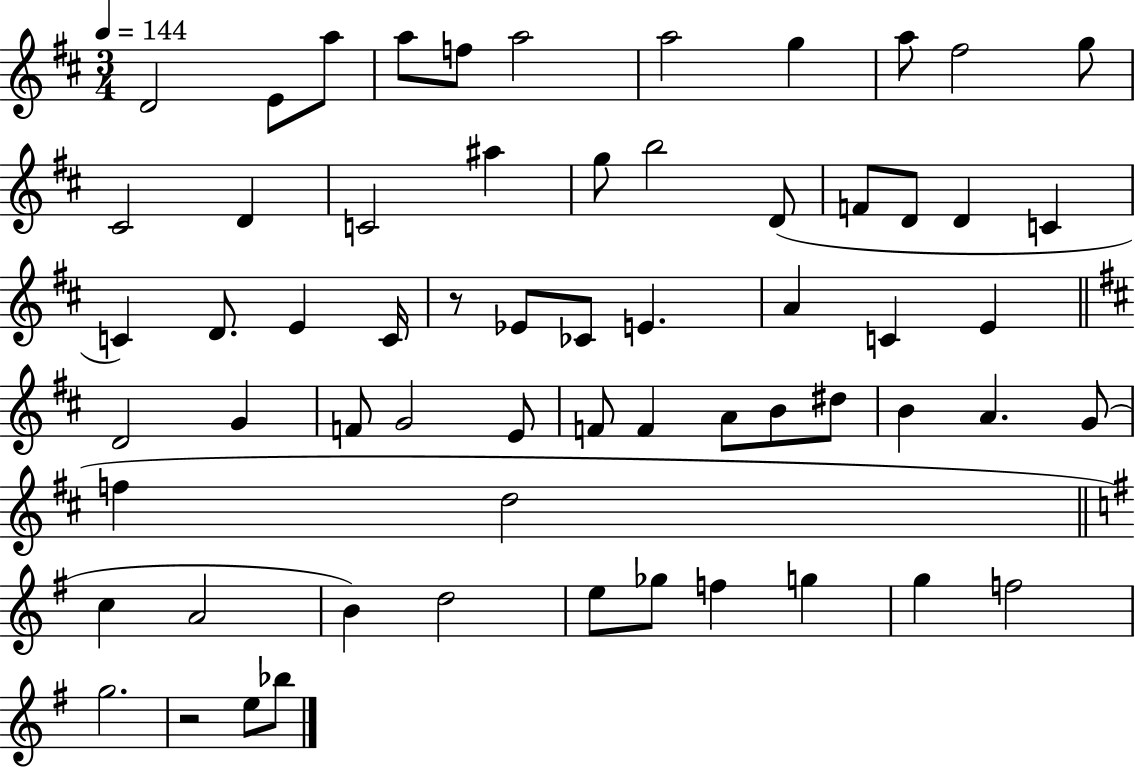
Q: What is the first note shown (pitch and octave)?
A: D4